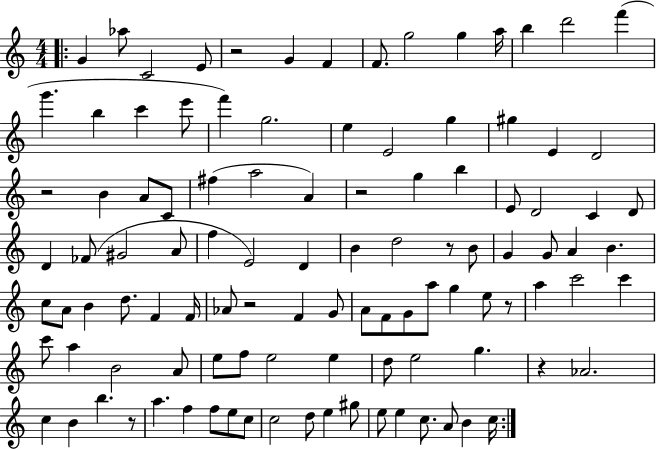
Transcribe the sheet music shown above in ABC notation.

X:1
T:
M:4/4
L:1/8
K:C
|: G2 _a C4 E | z4 G2 F2 | F3/2 g4 g2 a/2 | b2 d'4 (f'2 |
g'3 b2 c'2 e' | f'2) g6 | e2 E4 g2 | ^g2 E2 D4 |
z4 B2 A C | (^f2 a4 A2) | z4 g2 b2 | E D4 C2 D |
D2 (_F ^G4 A | f2 E4) D2 | B2 d4 z B | G2 G A2 B3 |
c A B2 d3/2 F2 F/2 | _A z4 F2 G | A F G a g2 e z | a2 c'4 c'2 |
c' a2 B4 A | e f e4 e2 | d e4 g3 | z2 _A6 |
c2 B2 b3 z | a3 f2 f e c | c4 d e2 ^g | e e2 c3/2 A B2 c/2 :|